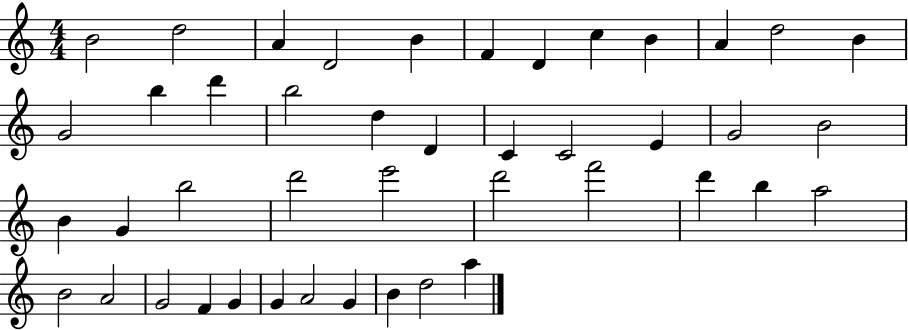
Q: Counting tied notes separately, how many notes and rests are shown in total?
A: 44